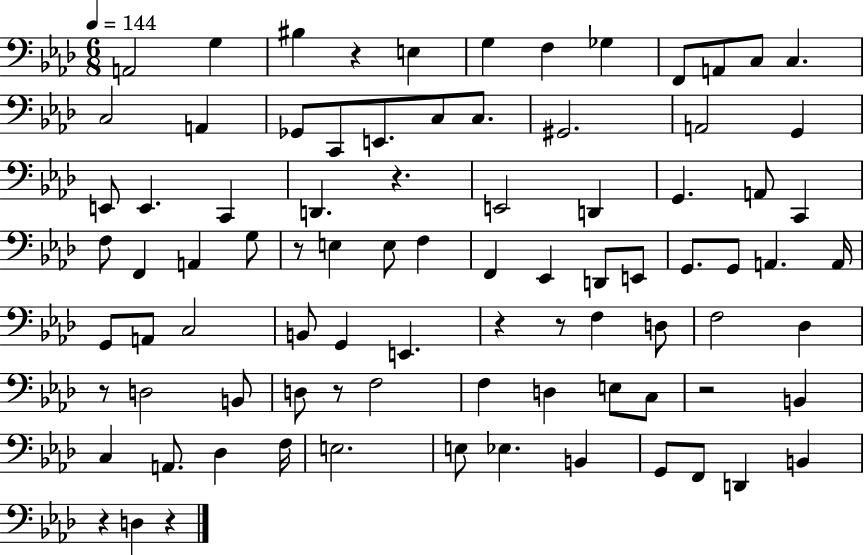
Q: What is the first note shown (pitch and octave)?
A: A2